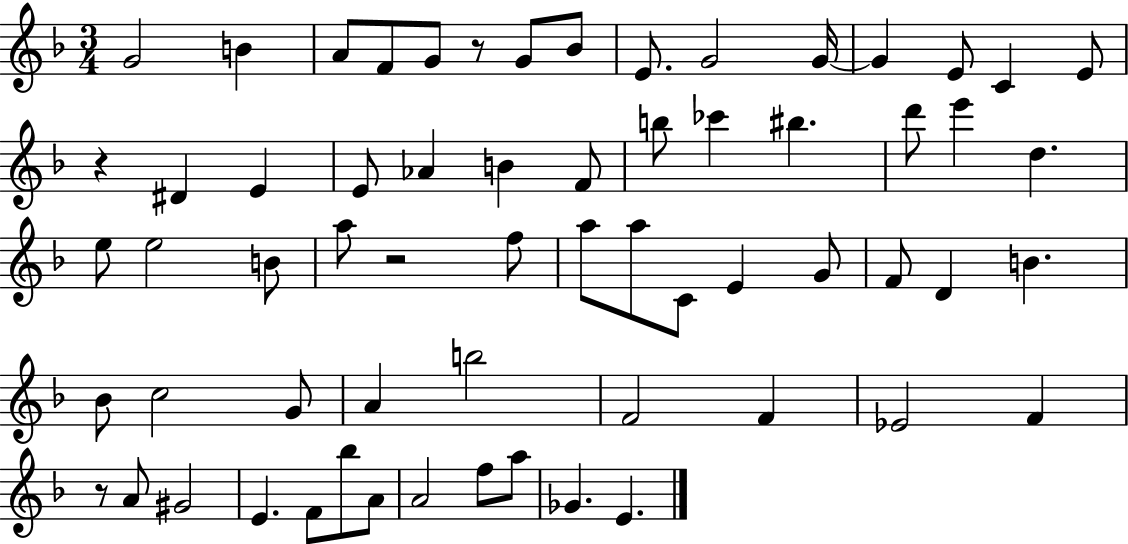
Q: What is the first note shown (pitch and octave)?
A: G4